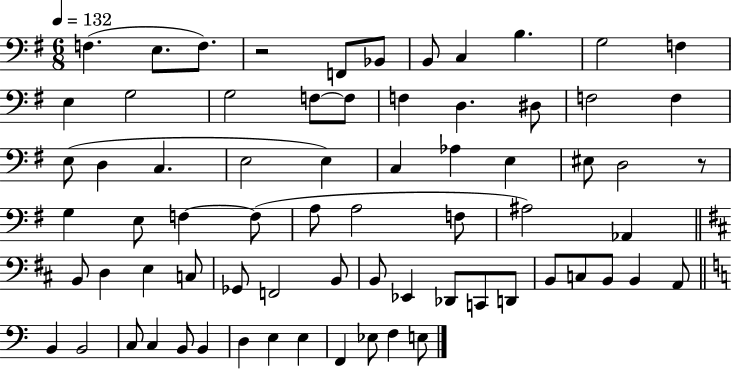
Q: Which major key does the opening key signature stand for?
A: G major